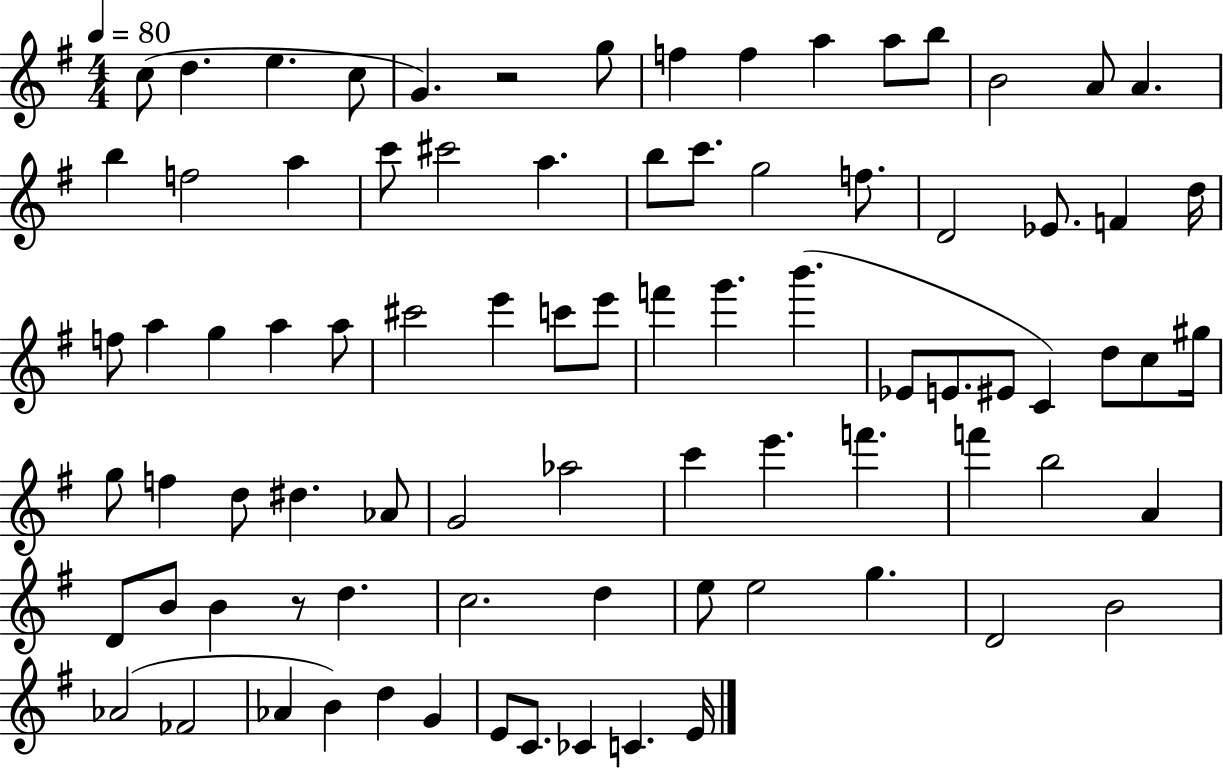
X:1
T:
M:4/4
L:1/8
Q:1/4=80
K:G
(c d3 e3 c | G3) z4 g | =f2 =f2 a2 a b | B4 A A3 |
b2 =f4 a2 | c' ^c'4 a3 | b c'3/2 g4 =f3/2 | D4 _E3/2 =F2 d/2 |
=f a2 g2 a2 a | ^c'4 e'2 =c' e' | =f'2 g'3 (b'3 | _E =E3/2 ^E C2) d c ^g/2 |
g =f2 d ^d3 _A | G4 _a4 | c'2 e'3 =f'3 | =f'2 b4 A2 |
D B B2 z d3 | c6 d2 | e e4 g3 | D4 B4 |
(_A4 _F4 | _A2 B2) d2 G2 | E C3/2 _C2 =C3 E/2 |]